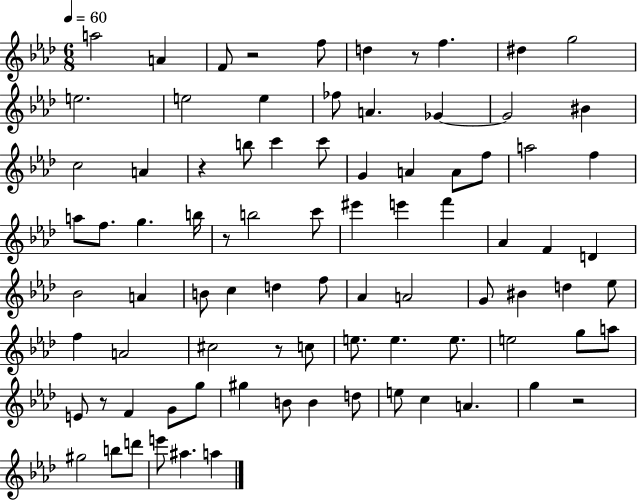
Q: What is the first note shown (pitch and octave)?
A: A5